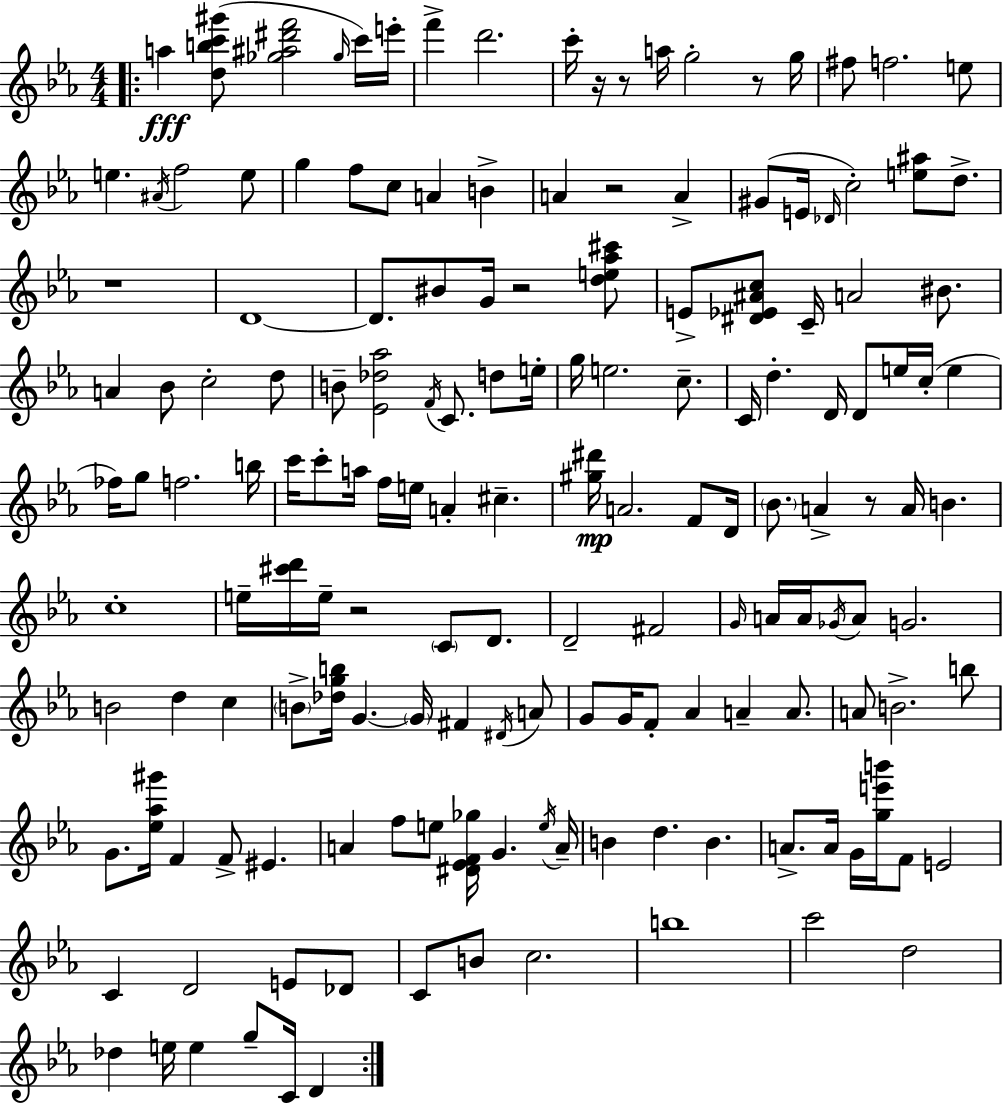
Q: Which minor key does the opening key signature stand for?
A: C minor